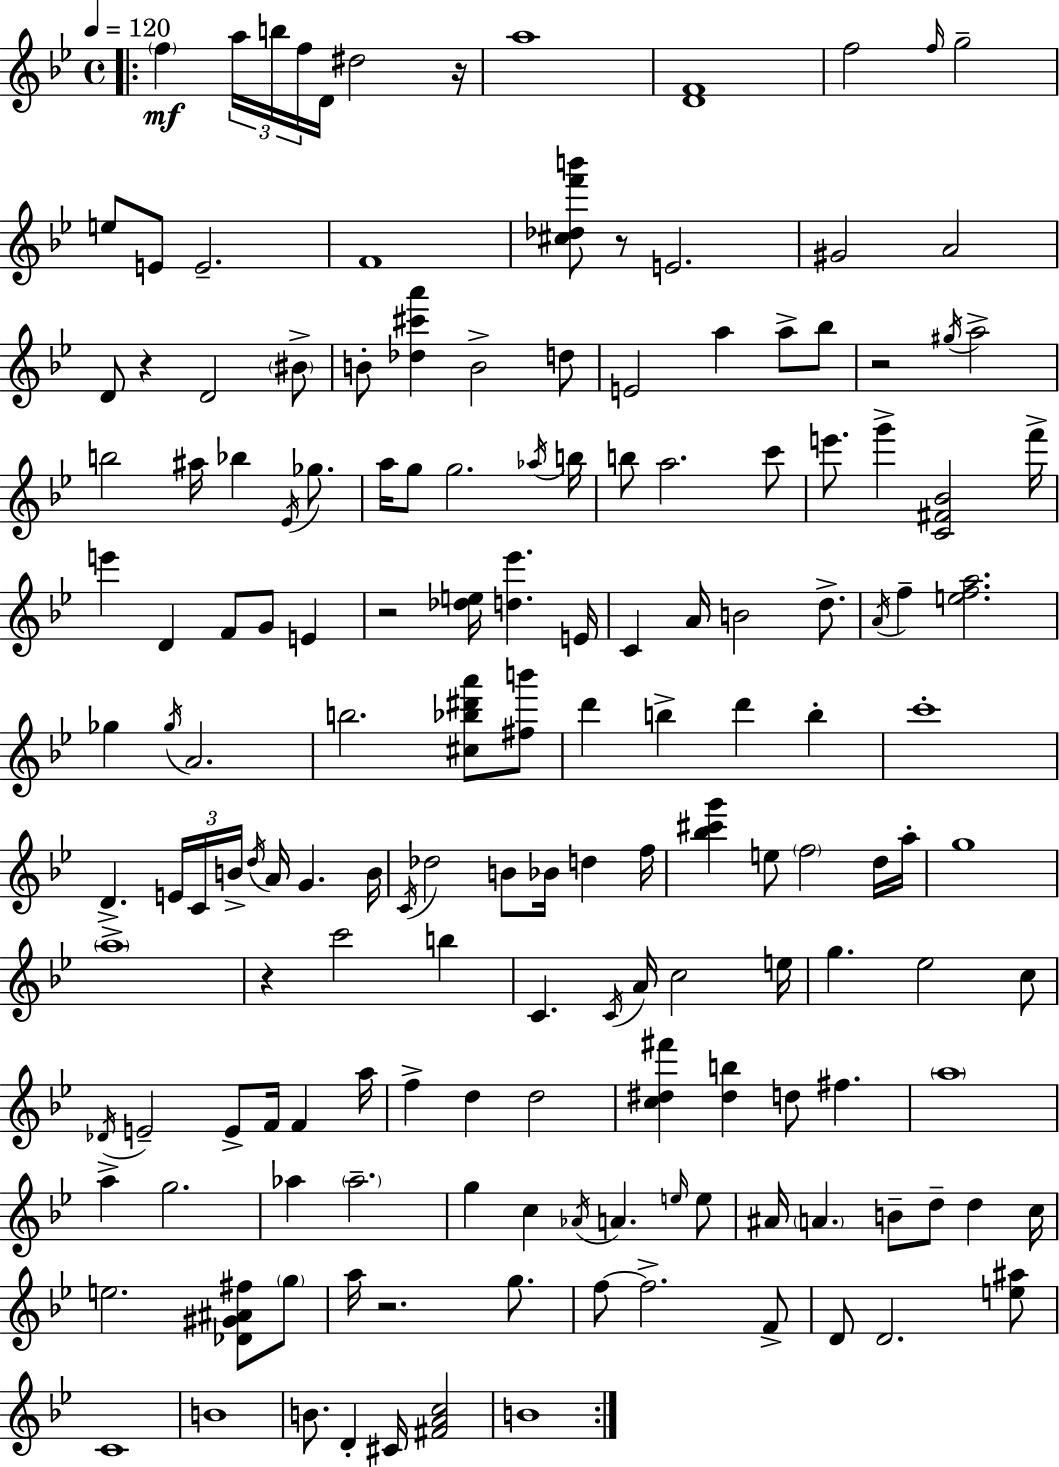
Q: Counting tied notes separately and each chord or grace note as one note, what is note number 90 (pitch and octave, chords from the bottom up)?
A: [Bb5,C#6,G6]